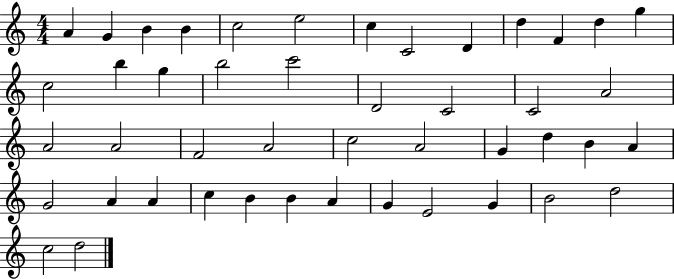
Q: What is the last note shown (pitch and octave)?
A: D5